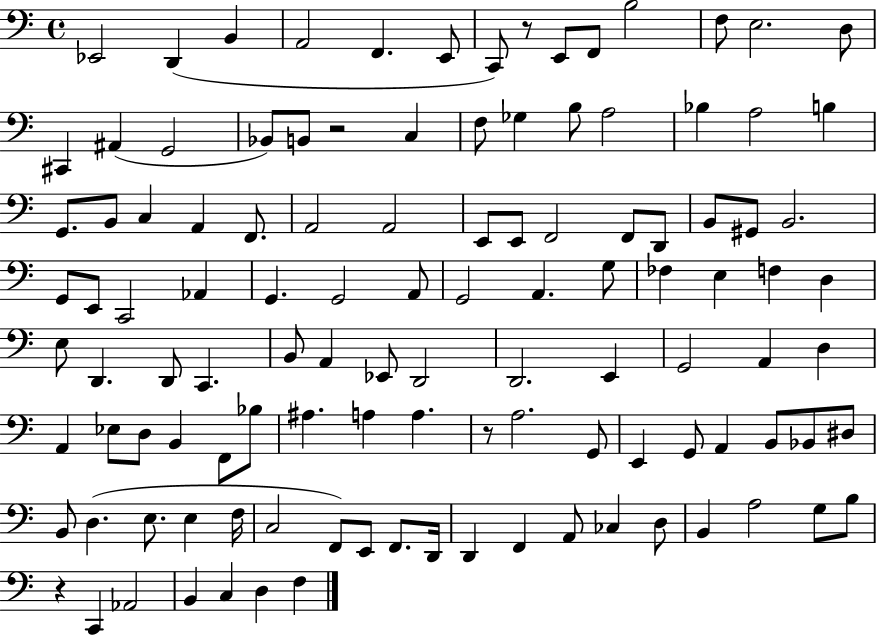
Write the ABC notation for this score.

X:1
T:
M:C
L:1/8
K:C clef=bass
_E,,4 (D,,2 B,,2 | A,,4 F,,3 E,, | C,,) z E,, F,, B,4 | F, E,6 D, |
^C,,2 (^A,,2 G,,4 | _B,,) =B,, z4 C,2 | F, _G,2 B, A,4 | _B,2 A,4 =B,2 |
G,,3/2 B,, C,2 A,,2 F,,3/2 | A,,4 A,,4 | E,, E,, F,,4 F,, D,, | B,, ^G,, B,,6 |
G,, E,, C,,4 _A,,2 | G,,3 G,,4 A,, | G,,4 A,,3 G, | _F,2 E,2 =F,2 D,2 |
E, D,,3 D,, C,,3 | B,, A,,2 _E,, D,,4 | D,,6 E,,2 | G,,4 A,,2 D,2 |
A,,2 _E, D, B,,2 F,, _B, | ^A,3 =A,2 =A,3 | z A,6 G,, | E,,2 G,, A,,2 B,, _B,, ^D, |
B,, (D,3 E,3/2 E,2 F,/2 | C,4 F,,) E,, F,,3/2 D,,/2 | D,,2 F,,2 A,, _C,2 D, | B,,2 A,4 G, B, |
z2 C,,2 _A,,4 | B,,2 C,2 D,2 F,2 |]